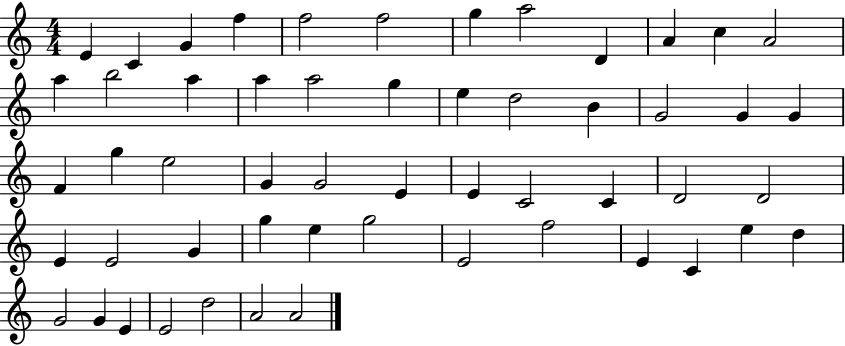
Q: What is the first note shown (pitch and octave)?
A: E4